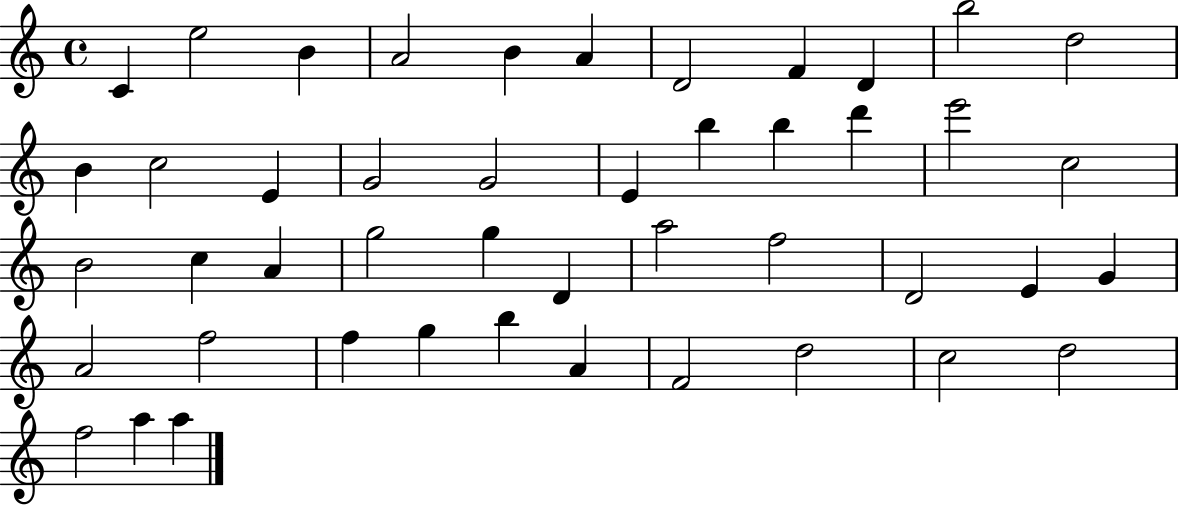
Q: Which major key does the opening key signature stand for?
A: C major